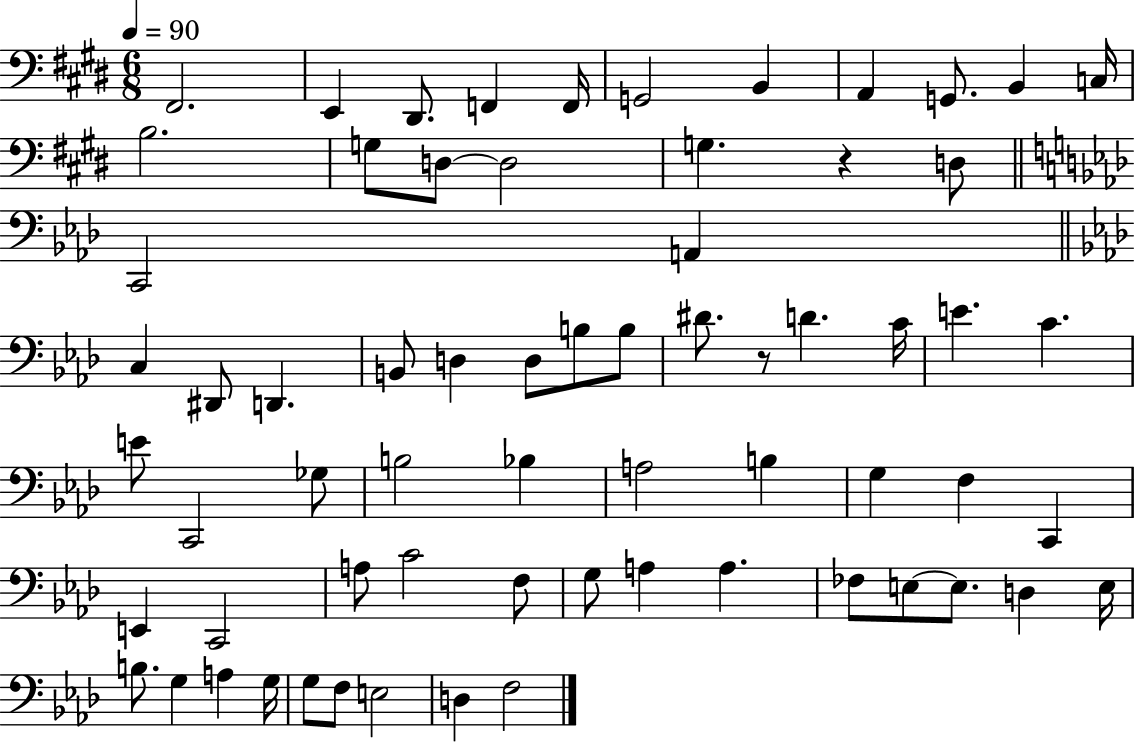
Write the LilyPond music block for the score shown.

{
  \clef bass
  \numericTimeSignature
  \time 6/8
  \key e \major
  \tempo 4 = 90
  fis,2. | e,4 dis,8. f,4 f,16 | g,2 b,4 | a,4 g,8. b,4 c16 | \break b2. | g8 d8~ d2 | g4. r4 d8 | \bar "||" \break \key aes \major c,2 a,4 | \bar "||" \break \key f \minor c4 dis,8 d,4. | b,8 d4 d8 b8 b8 | dis'8. r8 d'4. c'16 | e'4. c'4. | \break e'8 c,2 ges8 | b2 bes4 | a2 b4 | g4 f4 c,4 | \break e,4 c,2 | a8 c'2 f8 | g8 a4 a4. | fes8 e8~ e8. d4 e16 | \break b8. g4 a4 g16 | g8 f8 e2 | d4 f2 | \bar "|."
}